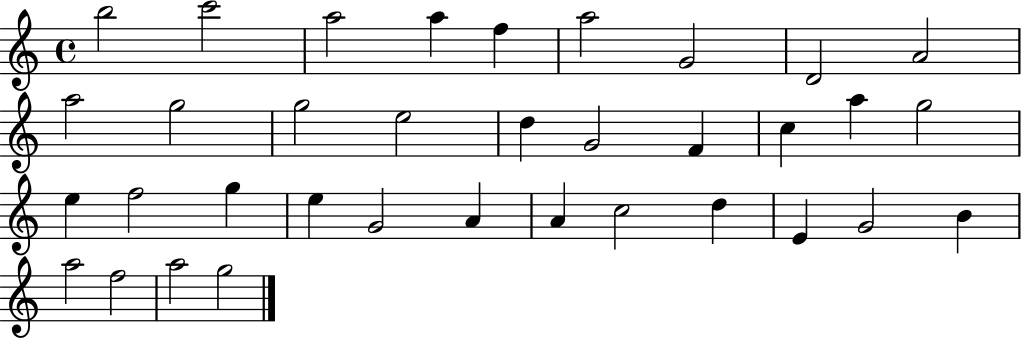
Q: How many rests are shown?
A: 0